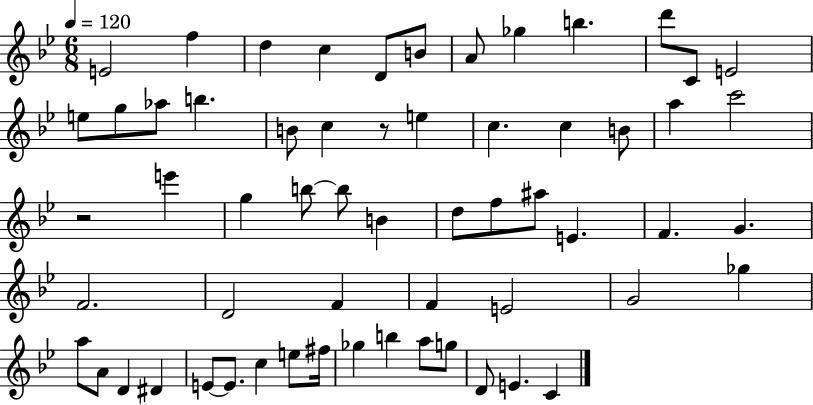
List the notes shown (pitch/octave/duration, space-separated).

E4/h F5/q D5/q C5/q D4/e B4/e A4/e Gb5/q B5/q. D6/e C4/e E4/h E5/e G5/e Ab5/e B5/q. B4/e C5/q R/e E5/q C5/q. C5/q B4/e A5/q C6/h R/h E6/q G5/q B5/e B5/e B4/q D5/e F5/e A#5/e E4/q. F4/q. G4/q. F4/h. D4/h F4/q F4/q E4/h G4/h Gb5/q A5/e A4/e D4/q D#4/q E4/e E4/e. C5/q E5/e F#5/s Gb5/q B5/q A5/e G5/e D4/e E4/q. C4/q